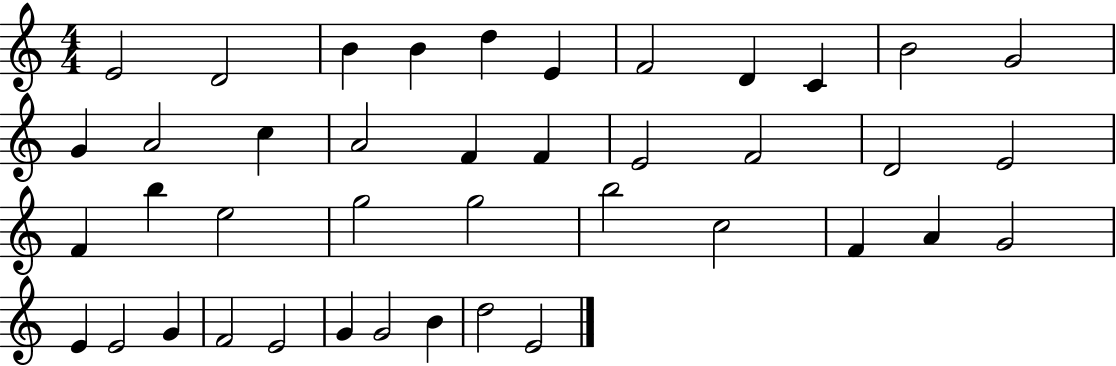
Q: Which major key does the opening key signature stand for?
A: C major